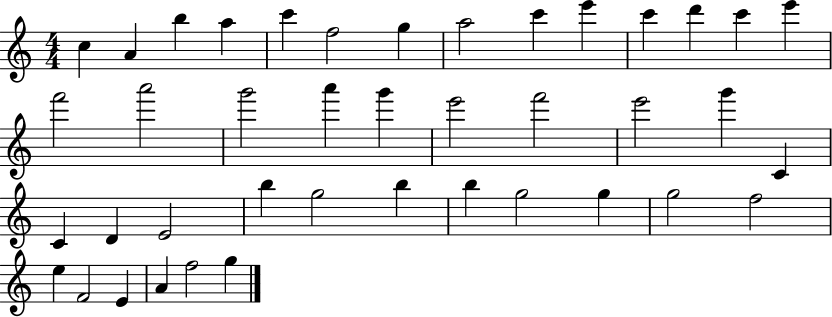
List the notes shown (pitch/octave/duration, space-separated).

C5/q A4/q B5/q A5/q C6/q F5/h G5/q A5/h C6/q E6/q C6/q D6/q C6/q E6/q F6/h A6/h G6/h A6/q G6/q E6/h F6/h E6/h G6/q C4/q C4/q D4/q E4/h B5/q G5/h B5/q B5/q G5/h G5/q G5/h F5/h E5/q F4/h E4/q A4/q F5/h G5/q